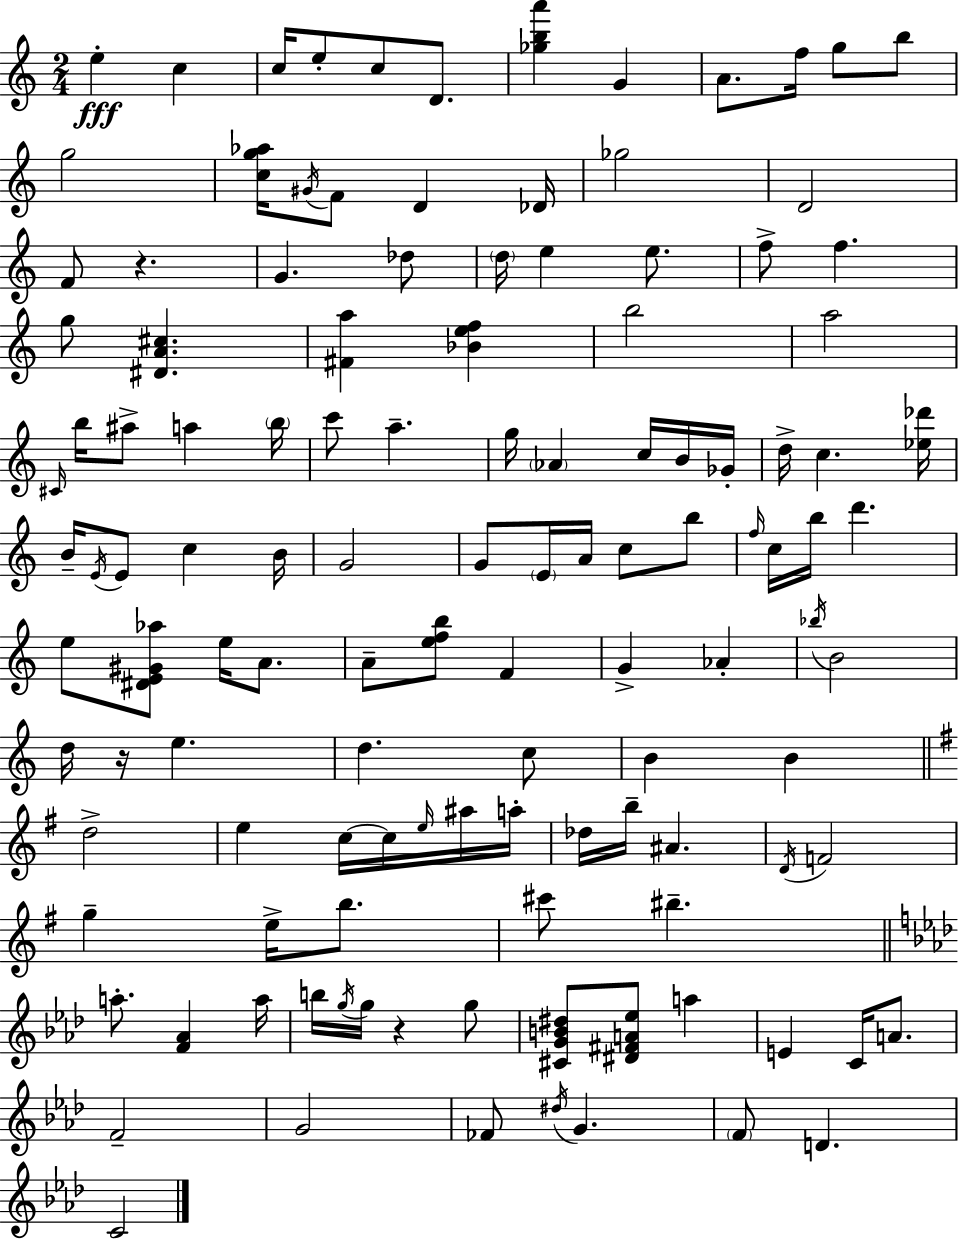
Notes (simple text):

E5/q C5/q C5/s E5/e C5/e D4/e. [Gb5,B5,A6]/q G4/q A4/e. F5/s G5/e B5/e G5/h [C5,G5,Ab5]/s {G#4/s} F4/e D4/q Db4/s Gb5/h D4/h F4/e R/q. G4/q. Db5/e D5/s E5/q E5/e. F5/e F5/q. G5/e [D#4,A4,C#5]/q. [F#4,A5]/q [Bb4,E5,F5]/q B5/h A5/h {C#4/s} B5/s A#5/e A5/q B5/s C6/e A5/q. G5/s Ab4/q C5/s B4/s Gb4/s D5/s C5/q. [Eb5,Db6]/s B4/s {E4/s} E4/e C5/q B4/s G4/h G4/e E4/s A4/s C5/e B5/e {F5/s} C5/s B5/s D6/q. E5/e [D#4,E4,G#4,Ab5]/e E5/s A4/e. A4/e [E5,F5,B5]/e F4/q G4/q Ab4/q {Bb5/s} B4/h D5/s R/s E5/q. D5/q. C5/e B4/q B4/q D5/h E5/q C5/s C5/s {E5/s} A#5/s A5/s Db5/s B5/s A#4/q. {D4/s} F4/h G5/q E5/s B5/e. C#6/e B#5/q. A5/e. [F4,Ab4]/q A5/s B5/s {G5/s} G5/s R/q G5/e [C#4,G4,B4,D#5]/e [D#4,F#4,A4,Eb5]/e A5/q E4/q C4/s A4/e. F4/h G4/h Fb4/e {D#5/s} G4/q. F4/e D4/q. C4/h